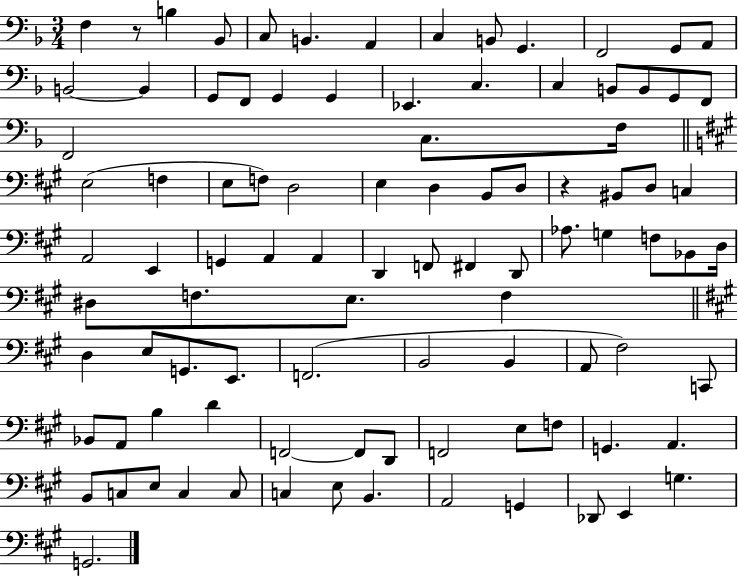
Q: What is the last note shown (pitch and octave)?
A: G2